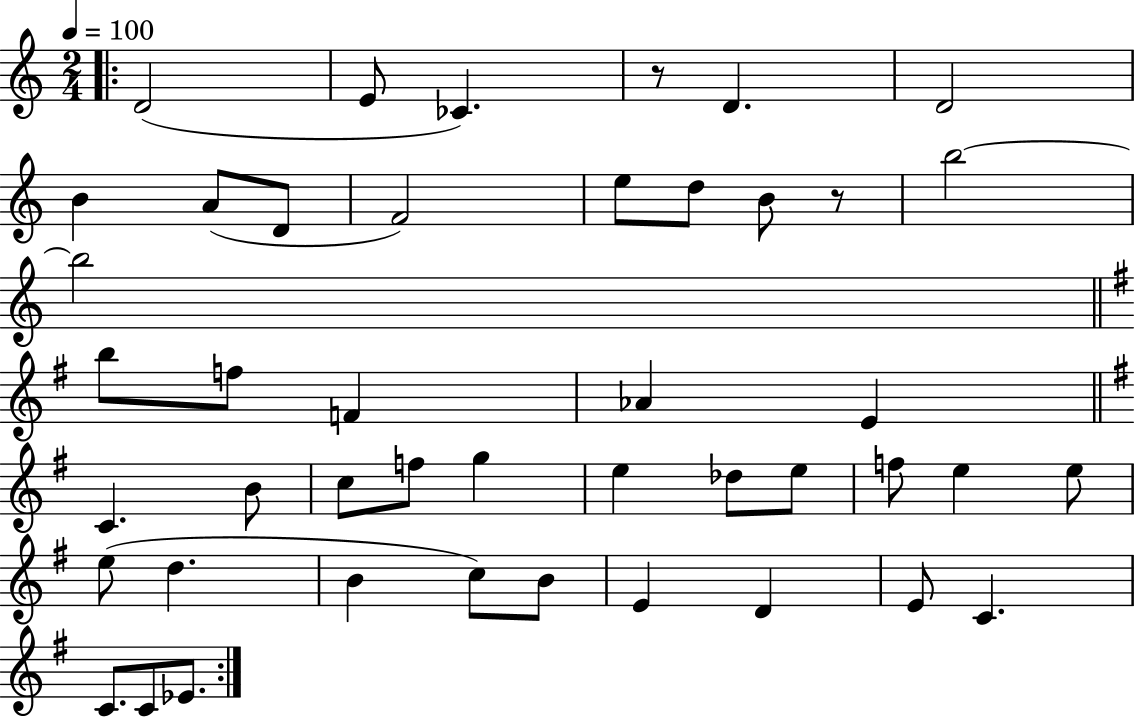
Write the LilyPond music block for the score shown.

{
  \clef treble
  \numericTimeSignature
  \time 2/4
  \key c \major
  \tempo 4 = 100
  \repeat volta 2 { \bar ".|:" d'2( | e'8 ces'4.) | r8 d'4. | d'2 | \break b'4 a'8( d'8 | f'2) | e''8 d''8 b'8 r8 | b''2~ | \break b''2 | \bar "||" \break \key e \minor b''8 f''8 f'4 | aes'4 e'4 | \bar "||" \break \key e \minor c'4. b'8 | c''8 f''8 g''4 | e''4 des''8 e''8 | f''8 e''4 e''8 | \break e''8( d''4. | b'4 c''8) b'8 | e'4 d'4 | e'8 c'4. | \break c'8. c'8 ees'8. | }
}